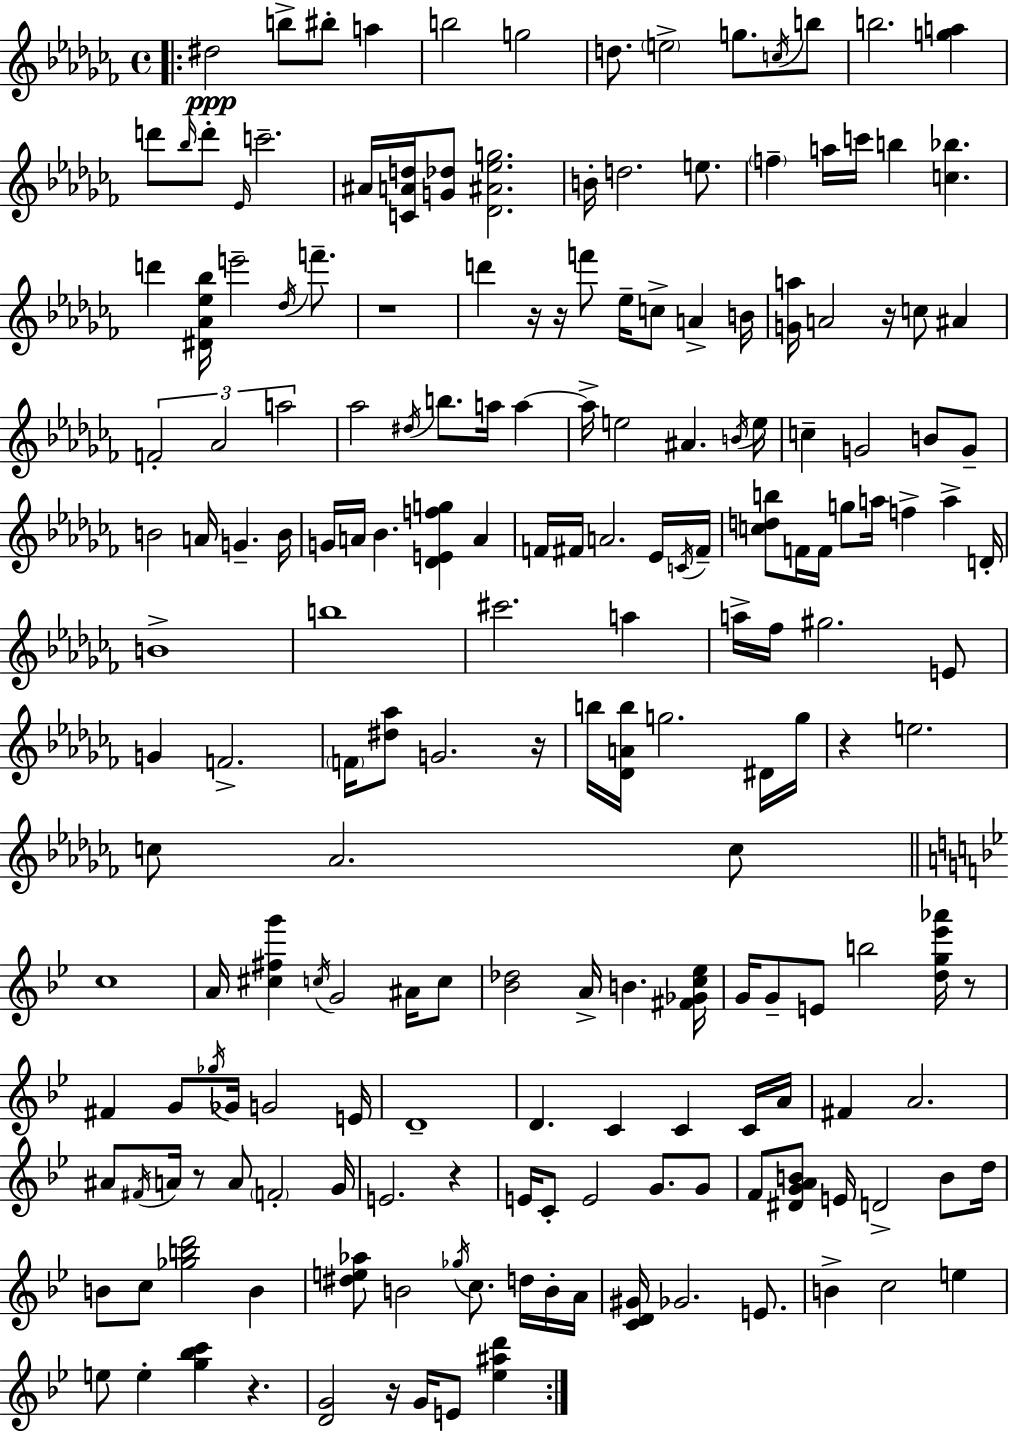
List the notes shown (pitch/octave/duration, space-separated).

D#5/h B5/e B#5/e A5/q B5/h G5/h D5/e. E5/h G5/e. {C5/s} B5/e B5/h. [G5,A5]/q D6/e {Bb5/s} D6/e {Eb4/s} C6/h. A#4/s [C4,A4,D5]/s [G4,Db5]/e [Db4,A#4,Eb5,G5]/h. B4/s D5/h. E5/e. F5/q A5/s C6/s B5/q [C5,Bb5]/q. D6/q [D#4,Ab4,Eb5,Bb5]/s E6/h {Db5/s} F6/e. R/w D6/q R/s R/s F6/e Eb5/s C5/e A4/q B4/s [G4,A5]/s A4/h R/s C5/e A#4/q 3(F4/h Ab4/h A5/h) Ab5/h {D#5/s} B5/e. A5/s A5/q A5/s E5/h A#4/q. {B4/s} E5/s C5/q G4/h B4/e G4/e B4/h A4/s G4/q. B4/s G4/s A4/s Bb4/q. [Db4,E4,F5,G5]/q A4/q F4/s F#4/s A4/h. Eb4/s {C4/s} F#4/s [C5,D5,B5]/e F4/s F4/s G5/e A5/s F5/q A5/q D4/s B4/w B5/w C#6/h. A5/q A5/s Fb5/s G#5/h. E4/e G4/q F4/h. F4/s [D#5,Ab5]/e G4/h. R/s B5/s [Db4,A4,B5]/s G5/h. D#4/s G5/s R/q E5/h. C5/e Ab4/h. C5/e C5/w A4/s [C#5,F#5,G6]/q {C5/s} G4/h A#4/s C5/e [Bb4,Db5]/h A4/s B4/q. [F#4,Gb4,C5,Eb5]/s G4/s G4/e E4/e B5/h [D5,G5,Eb6,Ab6]/s R/e F#4/q G4/e {Gb5/s} Gb4/s G4/h E4/s D4/w D4/q. C4/q C4/q C4/s A4/s F#4/q A4/h. A#4/e {F#4/s} A4/s R/e A4/e F4/h G4/s E4/h. R/q E4/s C4/e E4/h G4/e. G4/e F4/e [D#4,G4,A4,B4]/e E4/s D4/h B4/e D5/s B4/e C5/e [Gb5,B5,D6]/h B4/q [D#5,E5,Ab5]/e B4/h {Gb5/s} C5/e. D5/s B4/s A4/s [C4,D4,G#4]/s Gb4/h. E4/e. B4/q C5/h E5/q E5/e E5/q [G5,Bb5,C6]/q R/q. [D4,G4]/h R/s G4/s E4/e [Eb5,A#5,D6]/q